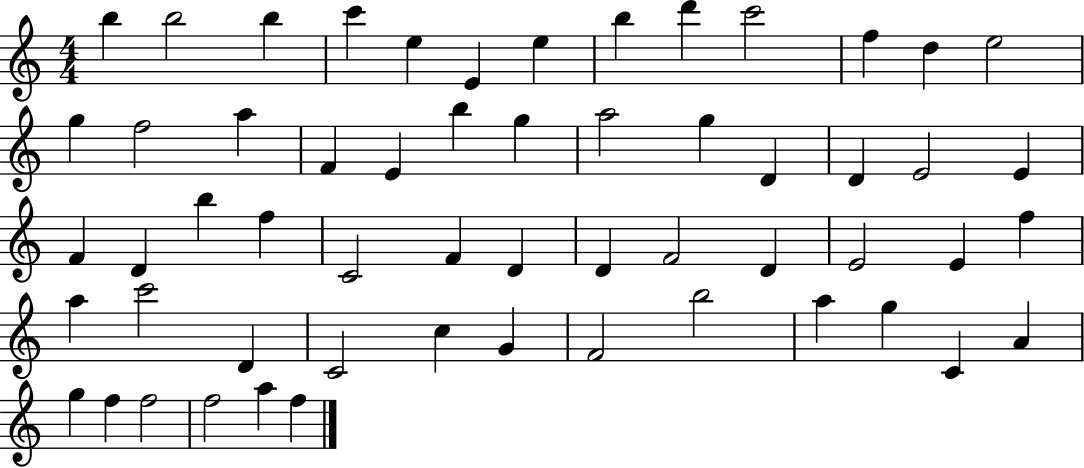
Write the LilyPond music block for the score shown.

{
  \clef treble
  \numericTimeSignature
  \time 4/4
  \key c \major
  b''4 b''2 b''4 | c'''4 e''4 e'4 e''4 | b''4 d'''4 c'''2 | f''4 d''4 e''2 | \break g''4 f''2 a''4 | f'4 e'4 b''4 g''4 | a''2 g''4 d'4 | d'4 e'2 e'4 | \break f'4 d'4 b''4 f''4 | c'2 f'4 d'4 | d'4 f'2 d'4 | e'2 e'4 f''4 | \break a''4 c'''2 d'4 | c'2 c''4 g'4 | f'2 b''2 | a''4 g''4 c'4 a'4 | \break g''4 f''4 f''2 | f''2 a''4 f''4 | \bar "|."
}